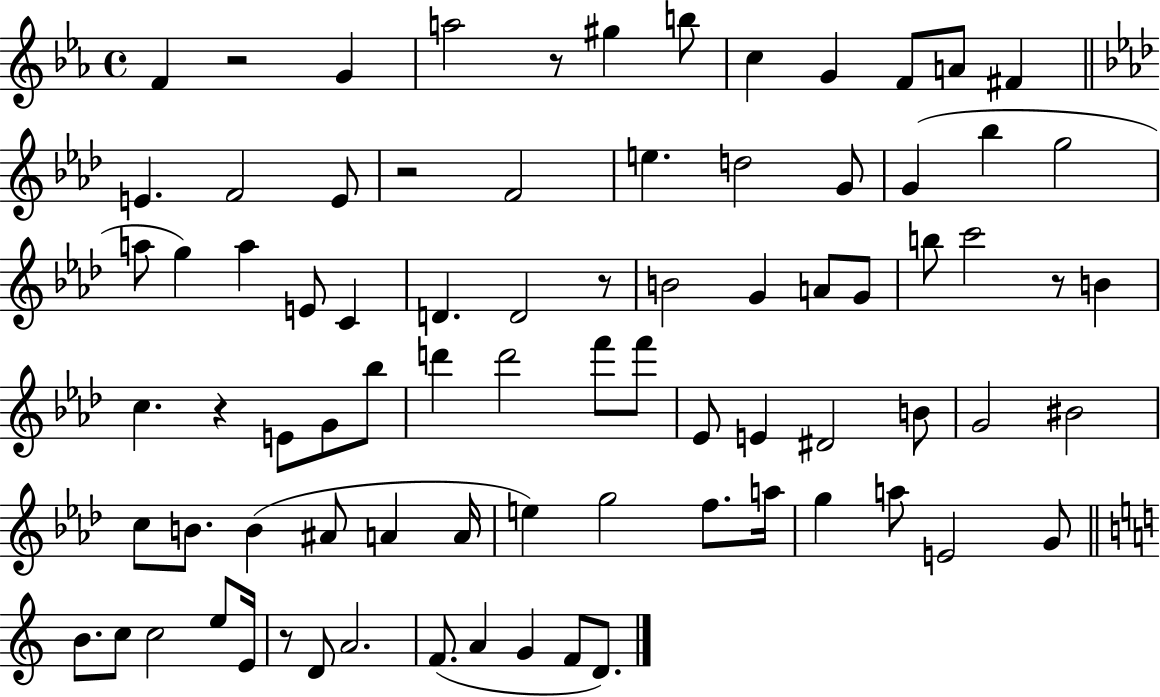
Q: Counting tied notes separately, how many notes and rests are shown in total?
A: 81